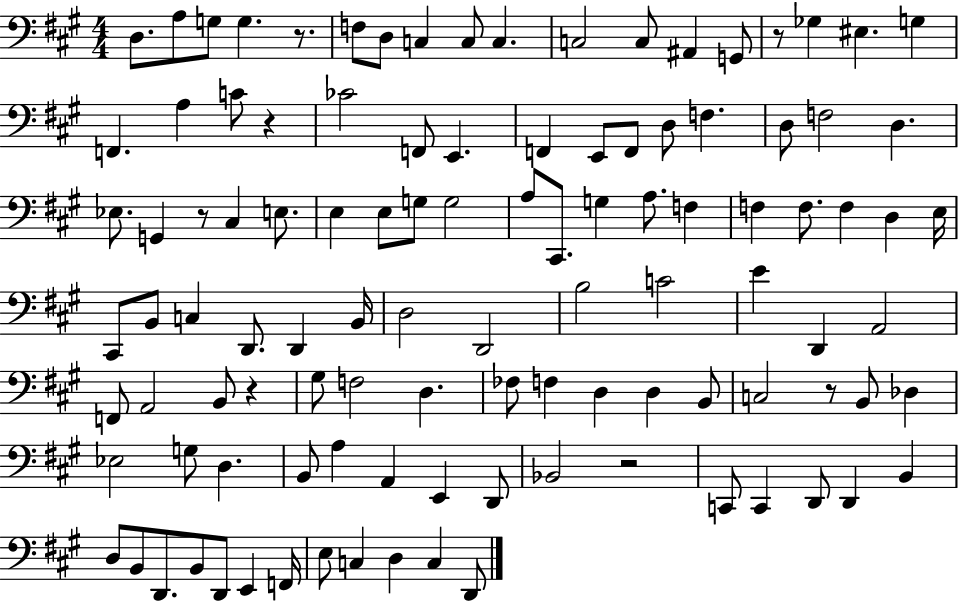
D3/e. A3/e G3/e G3/q. R/e. F3/e D3/e C3/q C3/e C3/q. C3/h C3/e A#2/q G2/e R/e Gb3/q E#3/q. G3/q F2/q. A3/q C4/e R/q Cb4/h F2/e E2/q. F2/q E2/e F2/e D3/e F3/q. D3/e F3/h D3/q. Eb3/e. G2/q R/e C#3/q E3/e. E3/q E3/e G3/e G3/h A3/e C#2/e. G3/q A3/e. F3/q F3/q F3/e. F3/q D3/q E3/s C#2/e B2/e C3/q D2/e. D2/q B2/s D3/h D2/h B3/h C4/h E4/q D2/q A2/h F2/e A2/h B2/e R/q G#3/e F3/h D3/q. Fb3/e F3/q D3/q D3/q B2/e C3/h R/e B2/e Db3/q Eb3/h G3/e D3/q. B2/e A3/q A2/q E2/q D2/e Bb2/h R/h C2/e C2/q D2/e D2/q B2/q D3/e B2/e D2/e. B2/e D2/e E2/q F2/s E3/e C3/q D3/q C3/q D2/e